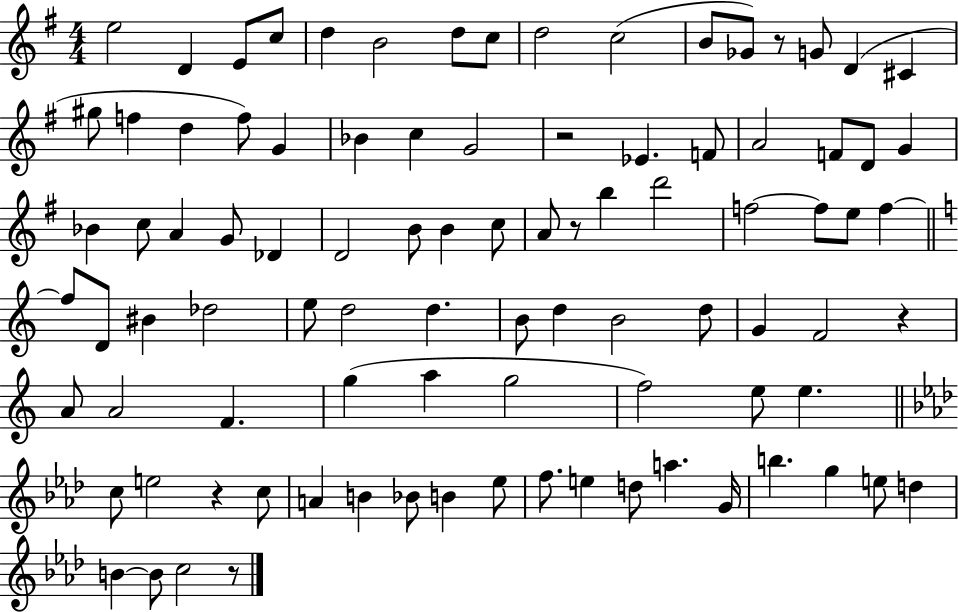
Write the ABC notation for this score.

X:1
T:
M:4/4
L:1/8
K:G
e4 D2 E c | d2 B4 d c | d4 (c4 | B _G) z =G (D2 ^C2 |
^g =f2 d2 =f) =G2 | _B2 c2 G4 | z4 _E3 =F | A4 =F D G2 |
_B2 c A2 G _D2 | D4 B B2 c | A z b2 d'4 | =f4- =f e =f2- ||
K:Am
f D ^B2 _d4 | e d4 d3 | B d2 B4 d | G2 F4 z2 |
A A4 F3 | (g2 a2 g4 | f4) e e3 ||
K:Fm
c =e4 z2 c | =A2 =B2 _B =B2 e | f3/2 =e2 =d =a3 G/2 | =b3 g2 =e =d2 |
=B2- =B c4 z |]